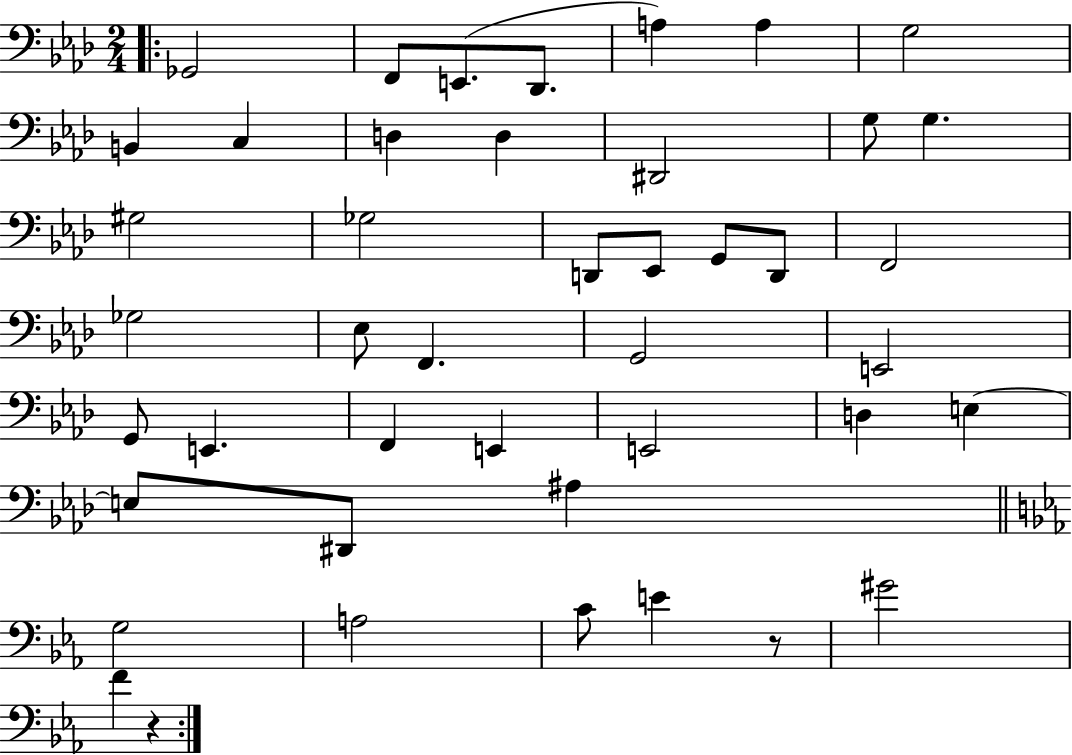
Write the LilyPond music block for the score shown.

{
  \clef bass
  \numericTimeSignature
  \time 2/4
  \key aes \major
  \repeat volta 2 { \bar ".|:" ges,2 | f,8 e,8.( des,8. | a4) a4 | g2 | \break b,4 c4 | d4 d4 | dis,2 | g8 g4. | \break gis2 | ges2 | d,8 ees,8 g,8 d,8 | f,2 | \break ges2 | ees8 f,4. | g,2 | e,2 | \break g,8 e,4. | f,4 e,4 | e,2 | d4 e4~ | \break e8 dis,8 ais4 | \bar "||" \break \key ees \major g2 | a2 | c'8 e'4 r8 | gis'2 | \break f'4 r4 | }
}